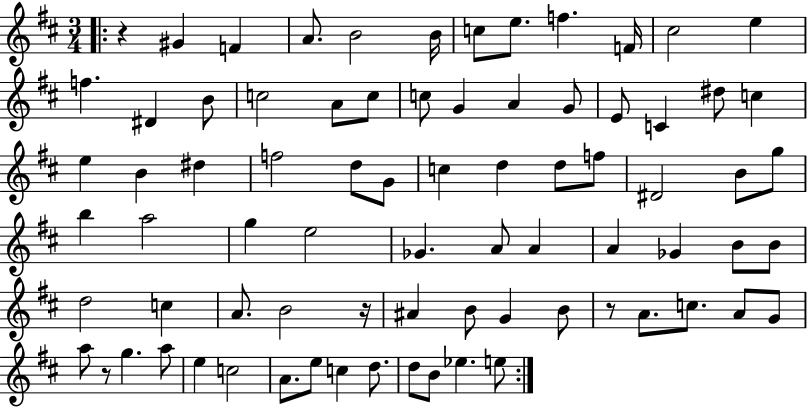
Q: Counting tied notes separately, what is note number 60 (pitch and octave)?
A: A4